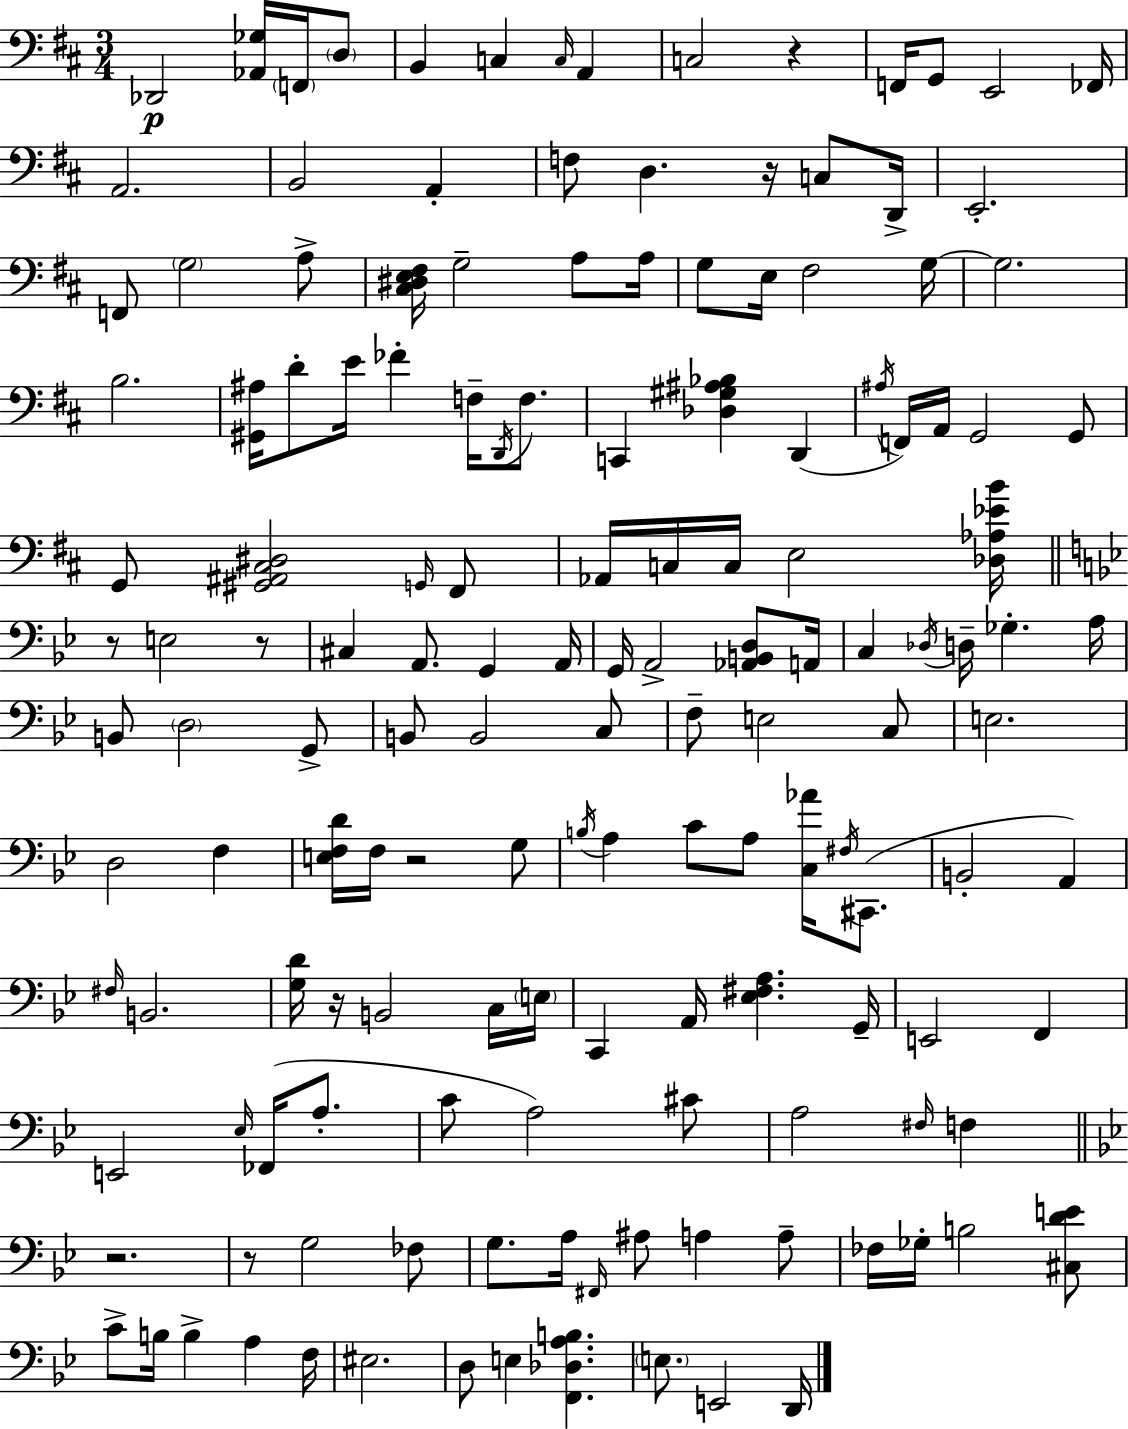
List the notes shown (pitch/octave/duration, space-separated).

Db2/h [Ab2,Gb3]/s F2/s D3/e B2/q C3/q {C3/s} A2/q C3/h R/q F2/s G2/e E2/h Fb2/s A2/h. B2/h A2/q F3/e D3/q. R/s C3/e D2/s E2/h. F2/e G3/h A3/e [C#3,D#3,E3,F#3]/s G3/h A3/e A3/s G3/e E3/s F#3/h G3/s G3/h. B3/h. [G#2,A#3]/s D4/e E4/s Fb4/q F3/s {D2/s} F3/e. C2/q [Db3,G#3,A#3,Bb3]/q D2/q {A#3/s} F2/s A2/s G2/h G2/e G2/e [G#2,A#2,C#3,D#3]/h {G2/s} F#2/e Ab2/s C3/s C3/s E3/h [Db3,Ab3,Eb4,B4]/s R/e E3/h R/e C#3/q A2/e. G2/q A2/s G2/s A2/h [Ab2,B2,D3]/e A2/s C3/q {Db3/s} D3/s Gb3/q. A3/s B2/e D3/h G2/e B2/e B2/h C3/e F3/e E3/h C3/e E3/h. D3/h F3/q [E3,F3,D4]/s F3/s R/h G3/e {B3/s} A3/q C4/e A3/e [C3,Ab4]/s {F#3/s} C#2/e. B2/h A2/q {F#3/s} B2/h. [G3,D4]/s R/s B2/h C3/s E3/s C2/q A2/s [Eb3,F#3,A3]/q. G2/s E2/h F2/q E2/h {Eb3/s} Fb2/s A3/e. C4/e A3/h C#4/e A3/h {F#3/s} F3/q R/h. R/e G3/h Fb3/e G3/e. A3/s {F#2/s} A#3/e A3/q A3/e Fb3/s Gb3/s B3/h [C#3,D4,E4]/e C4/e B3/s B3/q A3/q F3/s E#3/h. D3/e E3/q [F2,Db3,A3,B3]/q. E3/e. E2/h D2/s